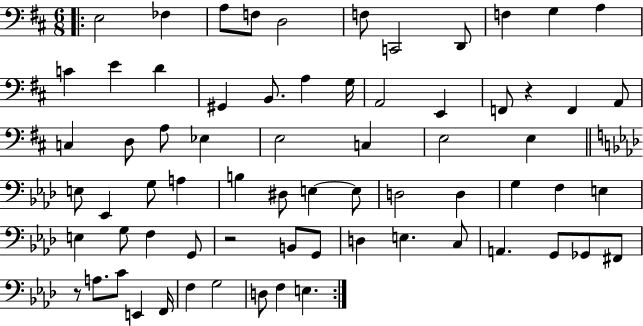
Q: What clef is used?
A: bass